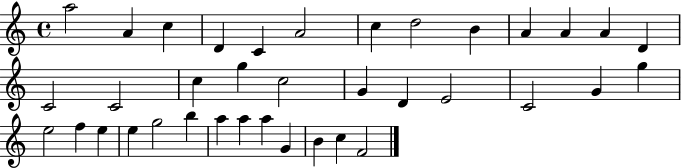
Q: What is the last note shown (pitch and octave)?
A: F4